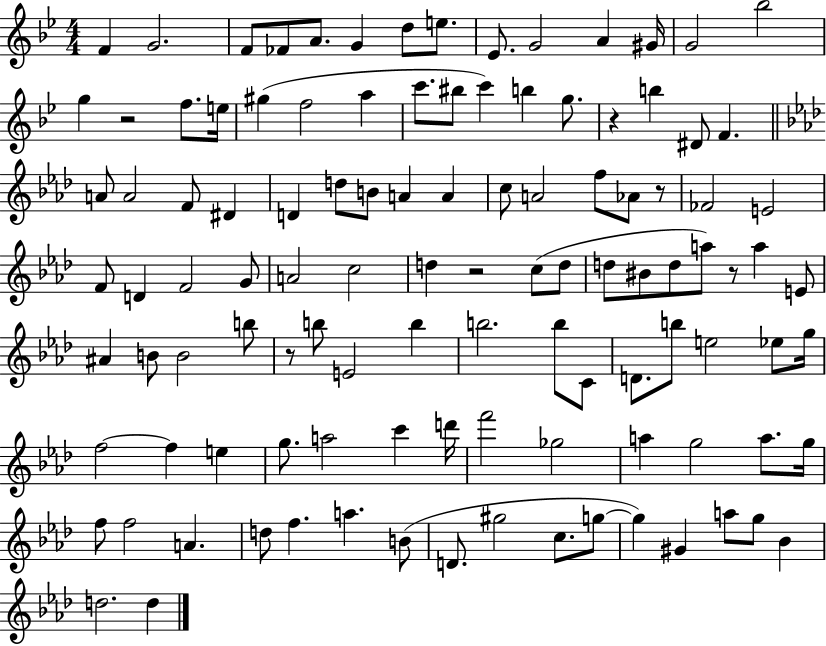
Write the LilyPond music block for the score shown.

{
  \clef treble
  \numericTimeSignature
  \time 4/4
  \key bes \major
  f'4 g'2. | f'8 fes'8 a'8. g'4 d''8 e''8. | ees'8. g'2 a'4 gis'16 | g'2 bes''2 | \break g''4 r2 f''8. e''16 | gis''4( f''2 a''4 | c'''8. bis''8 c'''4) b''4 g''8. | r4 b''4 dis'8 f'4. | \break \bar "||" \break \key f \minor a'8 a'2 f'8 dis'4 | d'4 d''8 b'8 a'4 a'4 | c''8 a'2 f''8 aes'8 r8 | fes'2 e'2 | \break f'8 d'4 f'2 g'8 | a'2 c''2 | d''4 r2 c''8( d''8 | d''8 bis'8 d''8 a''8) r8 a''4 e'8 | \break ais'4 b'8 b'2 b''8 | r8 b''8 e'2 b''4 | b''2. b''8 c'8 | d'8. b''8 e''2 ees''8 g''16 | \break f''2~ f''4 e''4 | g''8. a''2 c'''4 d'''16 | f'''2 ges''2 | a''4 g''2 a''8. g''16 | \break f''8 f''2 a'4. | d''8 f''4. a''4. b'8( | d'8. gis''2 c''8. g''8~ | g''4) gis'4 a''8 g''8 bes'4 | \break d''2. d''4 | \bar "|."
}